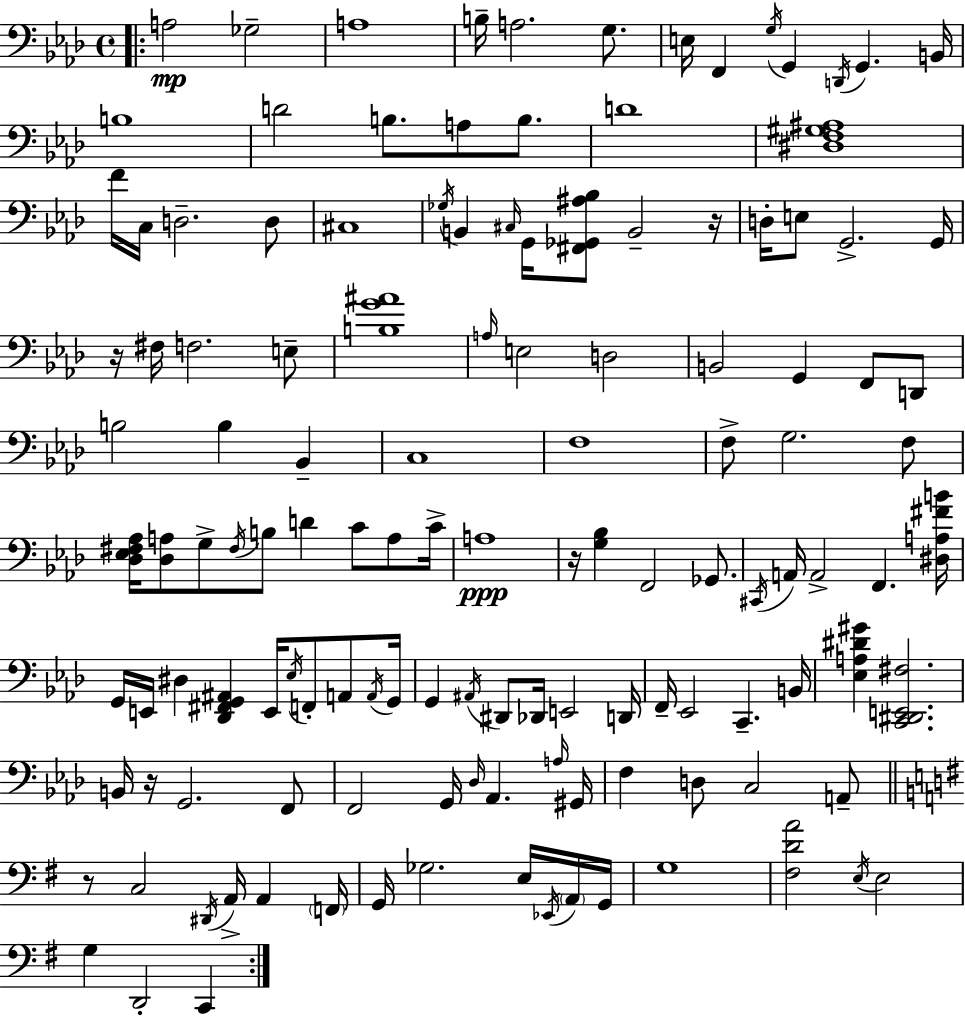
X:1
T:
M:C
L:1/8
K:Ab clef=bass
|: !mp!=A,4 !tenuto!_G,4 | =A,8 | !tenuto!=B,/2 =A,6 G,3/2 | =E,/2 F,,2 {/G,/2} G,,2 {/=D,,/2} G,,3 =B,,/2 |
=B,8 | =D4 =B,3/2 =A, =B,3/2 | =D8 | [^D,F,^G,^A,]8 |
F/2 C,/2 !tenuto!=D,6 =D, | ^C,8 | {/_G,/2} =B,,2 {^C,/2} =G,,/2 [^F,,_G,,^A,_B,] !tenuto!=B,,4 z/2 | .=D,/2 =E, !accent!G,,6 G,,/2 |
z/2 ^F,/2 =F,6 !tenuto!=E, | [=B,G^A]8 | {=A,/2} =E,4 =D,4 | =B,,4 G,,2 F,, =D,, |
=B,4 =B,2 !tenuto!_B,,2 | C,8 | F,8 | !accent!F, G,6 F, |
[D,E,^F,A,]/2 [D,=A,] !accent!G, {/^F,/2} =B, =D2 C =A, !accent!C/2 | !ppp!=A,8 | z/2 [G,B,]2 F,,4 _G,,3/2 | {/^C,,/2} =A,,/2 !accent!=A,,4 F,,3 [^D,=A,^F=B]/2 |
G,,/2 =E,,/2 ^D,2 [_D,,^F,,G,,^A,,]2 =E,,/2 {/_E,/2} .=F,, =A,, {/=A,,/2} G,,/2 | G,,2 {/^A,,/2} ^D,, _D,,/2 =E,,4 =D,,/2 | !tenuto!F,,/2 E,,4 !tenuto!C,,3 =B,,/2 | [E,=A,^D^G]2 [C,,^D,,=E,,^F,]6 |
=B,,/2 z/2 G,,6 F,, | F,,4 G,,/2 {D,/2} A,,3 {=A,/2} ^G,,/2 | F,2 =D, C,4 !tenuto!=A,, ||
K:G clef=bass
z C,4 {/^D,,/2} !accent!A,,/2 A,,2 =F,,/2 | G,,/2 _G,6 E,/2 {/_E,,/2} A,,/2 =G,,/2 | G,8 | [F,DA]4 {/E,/2} E,4 |
G,2 .D,,4 C,,2 :|